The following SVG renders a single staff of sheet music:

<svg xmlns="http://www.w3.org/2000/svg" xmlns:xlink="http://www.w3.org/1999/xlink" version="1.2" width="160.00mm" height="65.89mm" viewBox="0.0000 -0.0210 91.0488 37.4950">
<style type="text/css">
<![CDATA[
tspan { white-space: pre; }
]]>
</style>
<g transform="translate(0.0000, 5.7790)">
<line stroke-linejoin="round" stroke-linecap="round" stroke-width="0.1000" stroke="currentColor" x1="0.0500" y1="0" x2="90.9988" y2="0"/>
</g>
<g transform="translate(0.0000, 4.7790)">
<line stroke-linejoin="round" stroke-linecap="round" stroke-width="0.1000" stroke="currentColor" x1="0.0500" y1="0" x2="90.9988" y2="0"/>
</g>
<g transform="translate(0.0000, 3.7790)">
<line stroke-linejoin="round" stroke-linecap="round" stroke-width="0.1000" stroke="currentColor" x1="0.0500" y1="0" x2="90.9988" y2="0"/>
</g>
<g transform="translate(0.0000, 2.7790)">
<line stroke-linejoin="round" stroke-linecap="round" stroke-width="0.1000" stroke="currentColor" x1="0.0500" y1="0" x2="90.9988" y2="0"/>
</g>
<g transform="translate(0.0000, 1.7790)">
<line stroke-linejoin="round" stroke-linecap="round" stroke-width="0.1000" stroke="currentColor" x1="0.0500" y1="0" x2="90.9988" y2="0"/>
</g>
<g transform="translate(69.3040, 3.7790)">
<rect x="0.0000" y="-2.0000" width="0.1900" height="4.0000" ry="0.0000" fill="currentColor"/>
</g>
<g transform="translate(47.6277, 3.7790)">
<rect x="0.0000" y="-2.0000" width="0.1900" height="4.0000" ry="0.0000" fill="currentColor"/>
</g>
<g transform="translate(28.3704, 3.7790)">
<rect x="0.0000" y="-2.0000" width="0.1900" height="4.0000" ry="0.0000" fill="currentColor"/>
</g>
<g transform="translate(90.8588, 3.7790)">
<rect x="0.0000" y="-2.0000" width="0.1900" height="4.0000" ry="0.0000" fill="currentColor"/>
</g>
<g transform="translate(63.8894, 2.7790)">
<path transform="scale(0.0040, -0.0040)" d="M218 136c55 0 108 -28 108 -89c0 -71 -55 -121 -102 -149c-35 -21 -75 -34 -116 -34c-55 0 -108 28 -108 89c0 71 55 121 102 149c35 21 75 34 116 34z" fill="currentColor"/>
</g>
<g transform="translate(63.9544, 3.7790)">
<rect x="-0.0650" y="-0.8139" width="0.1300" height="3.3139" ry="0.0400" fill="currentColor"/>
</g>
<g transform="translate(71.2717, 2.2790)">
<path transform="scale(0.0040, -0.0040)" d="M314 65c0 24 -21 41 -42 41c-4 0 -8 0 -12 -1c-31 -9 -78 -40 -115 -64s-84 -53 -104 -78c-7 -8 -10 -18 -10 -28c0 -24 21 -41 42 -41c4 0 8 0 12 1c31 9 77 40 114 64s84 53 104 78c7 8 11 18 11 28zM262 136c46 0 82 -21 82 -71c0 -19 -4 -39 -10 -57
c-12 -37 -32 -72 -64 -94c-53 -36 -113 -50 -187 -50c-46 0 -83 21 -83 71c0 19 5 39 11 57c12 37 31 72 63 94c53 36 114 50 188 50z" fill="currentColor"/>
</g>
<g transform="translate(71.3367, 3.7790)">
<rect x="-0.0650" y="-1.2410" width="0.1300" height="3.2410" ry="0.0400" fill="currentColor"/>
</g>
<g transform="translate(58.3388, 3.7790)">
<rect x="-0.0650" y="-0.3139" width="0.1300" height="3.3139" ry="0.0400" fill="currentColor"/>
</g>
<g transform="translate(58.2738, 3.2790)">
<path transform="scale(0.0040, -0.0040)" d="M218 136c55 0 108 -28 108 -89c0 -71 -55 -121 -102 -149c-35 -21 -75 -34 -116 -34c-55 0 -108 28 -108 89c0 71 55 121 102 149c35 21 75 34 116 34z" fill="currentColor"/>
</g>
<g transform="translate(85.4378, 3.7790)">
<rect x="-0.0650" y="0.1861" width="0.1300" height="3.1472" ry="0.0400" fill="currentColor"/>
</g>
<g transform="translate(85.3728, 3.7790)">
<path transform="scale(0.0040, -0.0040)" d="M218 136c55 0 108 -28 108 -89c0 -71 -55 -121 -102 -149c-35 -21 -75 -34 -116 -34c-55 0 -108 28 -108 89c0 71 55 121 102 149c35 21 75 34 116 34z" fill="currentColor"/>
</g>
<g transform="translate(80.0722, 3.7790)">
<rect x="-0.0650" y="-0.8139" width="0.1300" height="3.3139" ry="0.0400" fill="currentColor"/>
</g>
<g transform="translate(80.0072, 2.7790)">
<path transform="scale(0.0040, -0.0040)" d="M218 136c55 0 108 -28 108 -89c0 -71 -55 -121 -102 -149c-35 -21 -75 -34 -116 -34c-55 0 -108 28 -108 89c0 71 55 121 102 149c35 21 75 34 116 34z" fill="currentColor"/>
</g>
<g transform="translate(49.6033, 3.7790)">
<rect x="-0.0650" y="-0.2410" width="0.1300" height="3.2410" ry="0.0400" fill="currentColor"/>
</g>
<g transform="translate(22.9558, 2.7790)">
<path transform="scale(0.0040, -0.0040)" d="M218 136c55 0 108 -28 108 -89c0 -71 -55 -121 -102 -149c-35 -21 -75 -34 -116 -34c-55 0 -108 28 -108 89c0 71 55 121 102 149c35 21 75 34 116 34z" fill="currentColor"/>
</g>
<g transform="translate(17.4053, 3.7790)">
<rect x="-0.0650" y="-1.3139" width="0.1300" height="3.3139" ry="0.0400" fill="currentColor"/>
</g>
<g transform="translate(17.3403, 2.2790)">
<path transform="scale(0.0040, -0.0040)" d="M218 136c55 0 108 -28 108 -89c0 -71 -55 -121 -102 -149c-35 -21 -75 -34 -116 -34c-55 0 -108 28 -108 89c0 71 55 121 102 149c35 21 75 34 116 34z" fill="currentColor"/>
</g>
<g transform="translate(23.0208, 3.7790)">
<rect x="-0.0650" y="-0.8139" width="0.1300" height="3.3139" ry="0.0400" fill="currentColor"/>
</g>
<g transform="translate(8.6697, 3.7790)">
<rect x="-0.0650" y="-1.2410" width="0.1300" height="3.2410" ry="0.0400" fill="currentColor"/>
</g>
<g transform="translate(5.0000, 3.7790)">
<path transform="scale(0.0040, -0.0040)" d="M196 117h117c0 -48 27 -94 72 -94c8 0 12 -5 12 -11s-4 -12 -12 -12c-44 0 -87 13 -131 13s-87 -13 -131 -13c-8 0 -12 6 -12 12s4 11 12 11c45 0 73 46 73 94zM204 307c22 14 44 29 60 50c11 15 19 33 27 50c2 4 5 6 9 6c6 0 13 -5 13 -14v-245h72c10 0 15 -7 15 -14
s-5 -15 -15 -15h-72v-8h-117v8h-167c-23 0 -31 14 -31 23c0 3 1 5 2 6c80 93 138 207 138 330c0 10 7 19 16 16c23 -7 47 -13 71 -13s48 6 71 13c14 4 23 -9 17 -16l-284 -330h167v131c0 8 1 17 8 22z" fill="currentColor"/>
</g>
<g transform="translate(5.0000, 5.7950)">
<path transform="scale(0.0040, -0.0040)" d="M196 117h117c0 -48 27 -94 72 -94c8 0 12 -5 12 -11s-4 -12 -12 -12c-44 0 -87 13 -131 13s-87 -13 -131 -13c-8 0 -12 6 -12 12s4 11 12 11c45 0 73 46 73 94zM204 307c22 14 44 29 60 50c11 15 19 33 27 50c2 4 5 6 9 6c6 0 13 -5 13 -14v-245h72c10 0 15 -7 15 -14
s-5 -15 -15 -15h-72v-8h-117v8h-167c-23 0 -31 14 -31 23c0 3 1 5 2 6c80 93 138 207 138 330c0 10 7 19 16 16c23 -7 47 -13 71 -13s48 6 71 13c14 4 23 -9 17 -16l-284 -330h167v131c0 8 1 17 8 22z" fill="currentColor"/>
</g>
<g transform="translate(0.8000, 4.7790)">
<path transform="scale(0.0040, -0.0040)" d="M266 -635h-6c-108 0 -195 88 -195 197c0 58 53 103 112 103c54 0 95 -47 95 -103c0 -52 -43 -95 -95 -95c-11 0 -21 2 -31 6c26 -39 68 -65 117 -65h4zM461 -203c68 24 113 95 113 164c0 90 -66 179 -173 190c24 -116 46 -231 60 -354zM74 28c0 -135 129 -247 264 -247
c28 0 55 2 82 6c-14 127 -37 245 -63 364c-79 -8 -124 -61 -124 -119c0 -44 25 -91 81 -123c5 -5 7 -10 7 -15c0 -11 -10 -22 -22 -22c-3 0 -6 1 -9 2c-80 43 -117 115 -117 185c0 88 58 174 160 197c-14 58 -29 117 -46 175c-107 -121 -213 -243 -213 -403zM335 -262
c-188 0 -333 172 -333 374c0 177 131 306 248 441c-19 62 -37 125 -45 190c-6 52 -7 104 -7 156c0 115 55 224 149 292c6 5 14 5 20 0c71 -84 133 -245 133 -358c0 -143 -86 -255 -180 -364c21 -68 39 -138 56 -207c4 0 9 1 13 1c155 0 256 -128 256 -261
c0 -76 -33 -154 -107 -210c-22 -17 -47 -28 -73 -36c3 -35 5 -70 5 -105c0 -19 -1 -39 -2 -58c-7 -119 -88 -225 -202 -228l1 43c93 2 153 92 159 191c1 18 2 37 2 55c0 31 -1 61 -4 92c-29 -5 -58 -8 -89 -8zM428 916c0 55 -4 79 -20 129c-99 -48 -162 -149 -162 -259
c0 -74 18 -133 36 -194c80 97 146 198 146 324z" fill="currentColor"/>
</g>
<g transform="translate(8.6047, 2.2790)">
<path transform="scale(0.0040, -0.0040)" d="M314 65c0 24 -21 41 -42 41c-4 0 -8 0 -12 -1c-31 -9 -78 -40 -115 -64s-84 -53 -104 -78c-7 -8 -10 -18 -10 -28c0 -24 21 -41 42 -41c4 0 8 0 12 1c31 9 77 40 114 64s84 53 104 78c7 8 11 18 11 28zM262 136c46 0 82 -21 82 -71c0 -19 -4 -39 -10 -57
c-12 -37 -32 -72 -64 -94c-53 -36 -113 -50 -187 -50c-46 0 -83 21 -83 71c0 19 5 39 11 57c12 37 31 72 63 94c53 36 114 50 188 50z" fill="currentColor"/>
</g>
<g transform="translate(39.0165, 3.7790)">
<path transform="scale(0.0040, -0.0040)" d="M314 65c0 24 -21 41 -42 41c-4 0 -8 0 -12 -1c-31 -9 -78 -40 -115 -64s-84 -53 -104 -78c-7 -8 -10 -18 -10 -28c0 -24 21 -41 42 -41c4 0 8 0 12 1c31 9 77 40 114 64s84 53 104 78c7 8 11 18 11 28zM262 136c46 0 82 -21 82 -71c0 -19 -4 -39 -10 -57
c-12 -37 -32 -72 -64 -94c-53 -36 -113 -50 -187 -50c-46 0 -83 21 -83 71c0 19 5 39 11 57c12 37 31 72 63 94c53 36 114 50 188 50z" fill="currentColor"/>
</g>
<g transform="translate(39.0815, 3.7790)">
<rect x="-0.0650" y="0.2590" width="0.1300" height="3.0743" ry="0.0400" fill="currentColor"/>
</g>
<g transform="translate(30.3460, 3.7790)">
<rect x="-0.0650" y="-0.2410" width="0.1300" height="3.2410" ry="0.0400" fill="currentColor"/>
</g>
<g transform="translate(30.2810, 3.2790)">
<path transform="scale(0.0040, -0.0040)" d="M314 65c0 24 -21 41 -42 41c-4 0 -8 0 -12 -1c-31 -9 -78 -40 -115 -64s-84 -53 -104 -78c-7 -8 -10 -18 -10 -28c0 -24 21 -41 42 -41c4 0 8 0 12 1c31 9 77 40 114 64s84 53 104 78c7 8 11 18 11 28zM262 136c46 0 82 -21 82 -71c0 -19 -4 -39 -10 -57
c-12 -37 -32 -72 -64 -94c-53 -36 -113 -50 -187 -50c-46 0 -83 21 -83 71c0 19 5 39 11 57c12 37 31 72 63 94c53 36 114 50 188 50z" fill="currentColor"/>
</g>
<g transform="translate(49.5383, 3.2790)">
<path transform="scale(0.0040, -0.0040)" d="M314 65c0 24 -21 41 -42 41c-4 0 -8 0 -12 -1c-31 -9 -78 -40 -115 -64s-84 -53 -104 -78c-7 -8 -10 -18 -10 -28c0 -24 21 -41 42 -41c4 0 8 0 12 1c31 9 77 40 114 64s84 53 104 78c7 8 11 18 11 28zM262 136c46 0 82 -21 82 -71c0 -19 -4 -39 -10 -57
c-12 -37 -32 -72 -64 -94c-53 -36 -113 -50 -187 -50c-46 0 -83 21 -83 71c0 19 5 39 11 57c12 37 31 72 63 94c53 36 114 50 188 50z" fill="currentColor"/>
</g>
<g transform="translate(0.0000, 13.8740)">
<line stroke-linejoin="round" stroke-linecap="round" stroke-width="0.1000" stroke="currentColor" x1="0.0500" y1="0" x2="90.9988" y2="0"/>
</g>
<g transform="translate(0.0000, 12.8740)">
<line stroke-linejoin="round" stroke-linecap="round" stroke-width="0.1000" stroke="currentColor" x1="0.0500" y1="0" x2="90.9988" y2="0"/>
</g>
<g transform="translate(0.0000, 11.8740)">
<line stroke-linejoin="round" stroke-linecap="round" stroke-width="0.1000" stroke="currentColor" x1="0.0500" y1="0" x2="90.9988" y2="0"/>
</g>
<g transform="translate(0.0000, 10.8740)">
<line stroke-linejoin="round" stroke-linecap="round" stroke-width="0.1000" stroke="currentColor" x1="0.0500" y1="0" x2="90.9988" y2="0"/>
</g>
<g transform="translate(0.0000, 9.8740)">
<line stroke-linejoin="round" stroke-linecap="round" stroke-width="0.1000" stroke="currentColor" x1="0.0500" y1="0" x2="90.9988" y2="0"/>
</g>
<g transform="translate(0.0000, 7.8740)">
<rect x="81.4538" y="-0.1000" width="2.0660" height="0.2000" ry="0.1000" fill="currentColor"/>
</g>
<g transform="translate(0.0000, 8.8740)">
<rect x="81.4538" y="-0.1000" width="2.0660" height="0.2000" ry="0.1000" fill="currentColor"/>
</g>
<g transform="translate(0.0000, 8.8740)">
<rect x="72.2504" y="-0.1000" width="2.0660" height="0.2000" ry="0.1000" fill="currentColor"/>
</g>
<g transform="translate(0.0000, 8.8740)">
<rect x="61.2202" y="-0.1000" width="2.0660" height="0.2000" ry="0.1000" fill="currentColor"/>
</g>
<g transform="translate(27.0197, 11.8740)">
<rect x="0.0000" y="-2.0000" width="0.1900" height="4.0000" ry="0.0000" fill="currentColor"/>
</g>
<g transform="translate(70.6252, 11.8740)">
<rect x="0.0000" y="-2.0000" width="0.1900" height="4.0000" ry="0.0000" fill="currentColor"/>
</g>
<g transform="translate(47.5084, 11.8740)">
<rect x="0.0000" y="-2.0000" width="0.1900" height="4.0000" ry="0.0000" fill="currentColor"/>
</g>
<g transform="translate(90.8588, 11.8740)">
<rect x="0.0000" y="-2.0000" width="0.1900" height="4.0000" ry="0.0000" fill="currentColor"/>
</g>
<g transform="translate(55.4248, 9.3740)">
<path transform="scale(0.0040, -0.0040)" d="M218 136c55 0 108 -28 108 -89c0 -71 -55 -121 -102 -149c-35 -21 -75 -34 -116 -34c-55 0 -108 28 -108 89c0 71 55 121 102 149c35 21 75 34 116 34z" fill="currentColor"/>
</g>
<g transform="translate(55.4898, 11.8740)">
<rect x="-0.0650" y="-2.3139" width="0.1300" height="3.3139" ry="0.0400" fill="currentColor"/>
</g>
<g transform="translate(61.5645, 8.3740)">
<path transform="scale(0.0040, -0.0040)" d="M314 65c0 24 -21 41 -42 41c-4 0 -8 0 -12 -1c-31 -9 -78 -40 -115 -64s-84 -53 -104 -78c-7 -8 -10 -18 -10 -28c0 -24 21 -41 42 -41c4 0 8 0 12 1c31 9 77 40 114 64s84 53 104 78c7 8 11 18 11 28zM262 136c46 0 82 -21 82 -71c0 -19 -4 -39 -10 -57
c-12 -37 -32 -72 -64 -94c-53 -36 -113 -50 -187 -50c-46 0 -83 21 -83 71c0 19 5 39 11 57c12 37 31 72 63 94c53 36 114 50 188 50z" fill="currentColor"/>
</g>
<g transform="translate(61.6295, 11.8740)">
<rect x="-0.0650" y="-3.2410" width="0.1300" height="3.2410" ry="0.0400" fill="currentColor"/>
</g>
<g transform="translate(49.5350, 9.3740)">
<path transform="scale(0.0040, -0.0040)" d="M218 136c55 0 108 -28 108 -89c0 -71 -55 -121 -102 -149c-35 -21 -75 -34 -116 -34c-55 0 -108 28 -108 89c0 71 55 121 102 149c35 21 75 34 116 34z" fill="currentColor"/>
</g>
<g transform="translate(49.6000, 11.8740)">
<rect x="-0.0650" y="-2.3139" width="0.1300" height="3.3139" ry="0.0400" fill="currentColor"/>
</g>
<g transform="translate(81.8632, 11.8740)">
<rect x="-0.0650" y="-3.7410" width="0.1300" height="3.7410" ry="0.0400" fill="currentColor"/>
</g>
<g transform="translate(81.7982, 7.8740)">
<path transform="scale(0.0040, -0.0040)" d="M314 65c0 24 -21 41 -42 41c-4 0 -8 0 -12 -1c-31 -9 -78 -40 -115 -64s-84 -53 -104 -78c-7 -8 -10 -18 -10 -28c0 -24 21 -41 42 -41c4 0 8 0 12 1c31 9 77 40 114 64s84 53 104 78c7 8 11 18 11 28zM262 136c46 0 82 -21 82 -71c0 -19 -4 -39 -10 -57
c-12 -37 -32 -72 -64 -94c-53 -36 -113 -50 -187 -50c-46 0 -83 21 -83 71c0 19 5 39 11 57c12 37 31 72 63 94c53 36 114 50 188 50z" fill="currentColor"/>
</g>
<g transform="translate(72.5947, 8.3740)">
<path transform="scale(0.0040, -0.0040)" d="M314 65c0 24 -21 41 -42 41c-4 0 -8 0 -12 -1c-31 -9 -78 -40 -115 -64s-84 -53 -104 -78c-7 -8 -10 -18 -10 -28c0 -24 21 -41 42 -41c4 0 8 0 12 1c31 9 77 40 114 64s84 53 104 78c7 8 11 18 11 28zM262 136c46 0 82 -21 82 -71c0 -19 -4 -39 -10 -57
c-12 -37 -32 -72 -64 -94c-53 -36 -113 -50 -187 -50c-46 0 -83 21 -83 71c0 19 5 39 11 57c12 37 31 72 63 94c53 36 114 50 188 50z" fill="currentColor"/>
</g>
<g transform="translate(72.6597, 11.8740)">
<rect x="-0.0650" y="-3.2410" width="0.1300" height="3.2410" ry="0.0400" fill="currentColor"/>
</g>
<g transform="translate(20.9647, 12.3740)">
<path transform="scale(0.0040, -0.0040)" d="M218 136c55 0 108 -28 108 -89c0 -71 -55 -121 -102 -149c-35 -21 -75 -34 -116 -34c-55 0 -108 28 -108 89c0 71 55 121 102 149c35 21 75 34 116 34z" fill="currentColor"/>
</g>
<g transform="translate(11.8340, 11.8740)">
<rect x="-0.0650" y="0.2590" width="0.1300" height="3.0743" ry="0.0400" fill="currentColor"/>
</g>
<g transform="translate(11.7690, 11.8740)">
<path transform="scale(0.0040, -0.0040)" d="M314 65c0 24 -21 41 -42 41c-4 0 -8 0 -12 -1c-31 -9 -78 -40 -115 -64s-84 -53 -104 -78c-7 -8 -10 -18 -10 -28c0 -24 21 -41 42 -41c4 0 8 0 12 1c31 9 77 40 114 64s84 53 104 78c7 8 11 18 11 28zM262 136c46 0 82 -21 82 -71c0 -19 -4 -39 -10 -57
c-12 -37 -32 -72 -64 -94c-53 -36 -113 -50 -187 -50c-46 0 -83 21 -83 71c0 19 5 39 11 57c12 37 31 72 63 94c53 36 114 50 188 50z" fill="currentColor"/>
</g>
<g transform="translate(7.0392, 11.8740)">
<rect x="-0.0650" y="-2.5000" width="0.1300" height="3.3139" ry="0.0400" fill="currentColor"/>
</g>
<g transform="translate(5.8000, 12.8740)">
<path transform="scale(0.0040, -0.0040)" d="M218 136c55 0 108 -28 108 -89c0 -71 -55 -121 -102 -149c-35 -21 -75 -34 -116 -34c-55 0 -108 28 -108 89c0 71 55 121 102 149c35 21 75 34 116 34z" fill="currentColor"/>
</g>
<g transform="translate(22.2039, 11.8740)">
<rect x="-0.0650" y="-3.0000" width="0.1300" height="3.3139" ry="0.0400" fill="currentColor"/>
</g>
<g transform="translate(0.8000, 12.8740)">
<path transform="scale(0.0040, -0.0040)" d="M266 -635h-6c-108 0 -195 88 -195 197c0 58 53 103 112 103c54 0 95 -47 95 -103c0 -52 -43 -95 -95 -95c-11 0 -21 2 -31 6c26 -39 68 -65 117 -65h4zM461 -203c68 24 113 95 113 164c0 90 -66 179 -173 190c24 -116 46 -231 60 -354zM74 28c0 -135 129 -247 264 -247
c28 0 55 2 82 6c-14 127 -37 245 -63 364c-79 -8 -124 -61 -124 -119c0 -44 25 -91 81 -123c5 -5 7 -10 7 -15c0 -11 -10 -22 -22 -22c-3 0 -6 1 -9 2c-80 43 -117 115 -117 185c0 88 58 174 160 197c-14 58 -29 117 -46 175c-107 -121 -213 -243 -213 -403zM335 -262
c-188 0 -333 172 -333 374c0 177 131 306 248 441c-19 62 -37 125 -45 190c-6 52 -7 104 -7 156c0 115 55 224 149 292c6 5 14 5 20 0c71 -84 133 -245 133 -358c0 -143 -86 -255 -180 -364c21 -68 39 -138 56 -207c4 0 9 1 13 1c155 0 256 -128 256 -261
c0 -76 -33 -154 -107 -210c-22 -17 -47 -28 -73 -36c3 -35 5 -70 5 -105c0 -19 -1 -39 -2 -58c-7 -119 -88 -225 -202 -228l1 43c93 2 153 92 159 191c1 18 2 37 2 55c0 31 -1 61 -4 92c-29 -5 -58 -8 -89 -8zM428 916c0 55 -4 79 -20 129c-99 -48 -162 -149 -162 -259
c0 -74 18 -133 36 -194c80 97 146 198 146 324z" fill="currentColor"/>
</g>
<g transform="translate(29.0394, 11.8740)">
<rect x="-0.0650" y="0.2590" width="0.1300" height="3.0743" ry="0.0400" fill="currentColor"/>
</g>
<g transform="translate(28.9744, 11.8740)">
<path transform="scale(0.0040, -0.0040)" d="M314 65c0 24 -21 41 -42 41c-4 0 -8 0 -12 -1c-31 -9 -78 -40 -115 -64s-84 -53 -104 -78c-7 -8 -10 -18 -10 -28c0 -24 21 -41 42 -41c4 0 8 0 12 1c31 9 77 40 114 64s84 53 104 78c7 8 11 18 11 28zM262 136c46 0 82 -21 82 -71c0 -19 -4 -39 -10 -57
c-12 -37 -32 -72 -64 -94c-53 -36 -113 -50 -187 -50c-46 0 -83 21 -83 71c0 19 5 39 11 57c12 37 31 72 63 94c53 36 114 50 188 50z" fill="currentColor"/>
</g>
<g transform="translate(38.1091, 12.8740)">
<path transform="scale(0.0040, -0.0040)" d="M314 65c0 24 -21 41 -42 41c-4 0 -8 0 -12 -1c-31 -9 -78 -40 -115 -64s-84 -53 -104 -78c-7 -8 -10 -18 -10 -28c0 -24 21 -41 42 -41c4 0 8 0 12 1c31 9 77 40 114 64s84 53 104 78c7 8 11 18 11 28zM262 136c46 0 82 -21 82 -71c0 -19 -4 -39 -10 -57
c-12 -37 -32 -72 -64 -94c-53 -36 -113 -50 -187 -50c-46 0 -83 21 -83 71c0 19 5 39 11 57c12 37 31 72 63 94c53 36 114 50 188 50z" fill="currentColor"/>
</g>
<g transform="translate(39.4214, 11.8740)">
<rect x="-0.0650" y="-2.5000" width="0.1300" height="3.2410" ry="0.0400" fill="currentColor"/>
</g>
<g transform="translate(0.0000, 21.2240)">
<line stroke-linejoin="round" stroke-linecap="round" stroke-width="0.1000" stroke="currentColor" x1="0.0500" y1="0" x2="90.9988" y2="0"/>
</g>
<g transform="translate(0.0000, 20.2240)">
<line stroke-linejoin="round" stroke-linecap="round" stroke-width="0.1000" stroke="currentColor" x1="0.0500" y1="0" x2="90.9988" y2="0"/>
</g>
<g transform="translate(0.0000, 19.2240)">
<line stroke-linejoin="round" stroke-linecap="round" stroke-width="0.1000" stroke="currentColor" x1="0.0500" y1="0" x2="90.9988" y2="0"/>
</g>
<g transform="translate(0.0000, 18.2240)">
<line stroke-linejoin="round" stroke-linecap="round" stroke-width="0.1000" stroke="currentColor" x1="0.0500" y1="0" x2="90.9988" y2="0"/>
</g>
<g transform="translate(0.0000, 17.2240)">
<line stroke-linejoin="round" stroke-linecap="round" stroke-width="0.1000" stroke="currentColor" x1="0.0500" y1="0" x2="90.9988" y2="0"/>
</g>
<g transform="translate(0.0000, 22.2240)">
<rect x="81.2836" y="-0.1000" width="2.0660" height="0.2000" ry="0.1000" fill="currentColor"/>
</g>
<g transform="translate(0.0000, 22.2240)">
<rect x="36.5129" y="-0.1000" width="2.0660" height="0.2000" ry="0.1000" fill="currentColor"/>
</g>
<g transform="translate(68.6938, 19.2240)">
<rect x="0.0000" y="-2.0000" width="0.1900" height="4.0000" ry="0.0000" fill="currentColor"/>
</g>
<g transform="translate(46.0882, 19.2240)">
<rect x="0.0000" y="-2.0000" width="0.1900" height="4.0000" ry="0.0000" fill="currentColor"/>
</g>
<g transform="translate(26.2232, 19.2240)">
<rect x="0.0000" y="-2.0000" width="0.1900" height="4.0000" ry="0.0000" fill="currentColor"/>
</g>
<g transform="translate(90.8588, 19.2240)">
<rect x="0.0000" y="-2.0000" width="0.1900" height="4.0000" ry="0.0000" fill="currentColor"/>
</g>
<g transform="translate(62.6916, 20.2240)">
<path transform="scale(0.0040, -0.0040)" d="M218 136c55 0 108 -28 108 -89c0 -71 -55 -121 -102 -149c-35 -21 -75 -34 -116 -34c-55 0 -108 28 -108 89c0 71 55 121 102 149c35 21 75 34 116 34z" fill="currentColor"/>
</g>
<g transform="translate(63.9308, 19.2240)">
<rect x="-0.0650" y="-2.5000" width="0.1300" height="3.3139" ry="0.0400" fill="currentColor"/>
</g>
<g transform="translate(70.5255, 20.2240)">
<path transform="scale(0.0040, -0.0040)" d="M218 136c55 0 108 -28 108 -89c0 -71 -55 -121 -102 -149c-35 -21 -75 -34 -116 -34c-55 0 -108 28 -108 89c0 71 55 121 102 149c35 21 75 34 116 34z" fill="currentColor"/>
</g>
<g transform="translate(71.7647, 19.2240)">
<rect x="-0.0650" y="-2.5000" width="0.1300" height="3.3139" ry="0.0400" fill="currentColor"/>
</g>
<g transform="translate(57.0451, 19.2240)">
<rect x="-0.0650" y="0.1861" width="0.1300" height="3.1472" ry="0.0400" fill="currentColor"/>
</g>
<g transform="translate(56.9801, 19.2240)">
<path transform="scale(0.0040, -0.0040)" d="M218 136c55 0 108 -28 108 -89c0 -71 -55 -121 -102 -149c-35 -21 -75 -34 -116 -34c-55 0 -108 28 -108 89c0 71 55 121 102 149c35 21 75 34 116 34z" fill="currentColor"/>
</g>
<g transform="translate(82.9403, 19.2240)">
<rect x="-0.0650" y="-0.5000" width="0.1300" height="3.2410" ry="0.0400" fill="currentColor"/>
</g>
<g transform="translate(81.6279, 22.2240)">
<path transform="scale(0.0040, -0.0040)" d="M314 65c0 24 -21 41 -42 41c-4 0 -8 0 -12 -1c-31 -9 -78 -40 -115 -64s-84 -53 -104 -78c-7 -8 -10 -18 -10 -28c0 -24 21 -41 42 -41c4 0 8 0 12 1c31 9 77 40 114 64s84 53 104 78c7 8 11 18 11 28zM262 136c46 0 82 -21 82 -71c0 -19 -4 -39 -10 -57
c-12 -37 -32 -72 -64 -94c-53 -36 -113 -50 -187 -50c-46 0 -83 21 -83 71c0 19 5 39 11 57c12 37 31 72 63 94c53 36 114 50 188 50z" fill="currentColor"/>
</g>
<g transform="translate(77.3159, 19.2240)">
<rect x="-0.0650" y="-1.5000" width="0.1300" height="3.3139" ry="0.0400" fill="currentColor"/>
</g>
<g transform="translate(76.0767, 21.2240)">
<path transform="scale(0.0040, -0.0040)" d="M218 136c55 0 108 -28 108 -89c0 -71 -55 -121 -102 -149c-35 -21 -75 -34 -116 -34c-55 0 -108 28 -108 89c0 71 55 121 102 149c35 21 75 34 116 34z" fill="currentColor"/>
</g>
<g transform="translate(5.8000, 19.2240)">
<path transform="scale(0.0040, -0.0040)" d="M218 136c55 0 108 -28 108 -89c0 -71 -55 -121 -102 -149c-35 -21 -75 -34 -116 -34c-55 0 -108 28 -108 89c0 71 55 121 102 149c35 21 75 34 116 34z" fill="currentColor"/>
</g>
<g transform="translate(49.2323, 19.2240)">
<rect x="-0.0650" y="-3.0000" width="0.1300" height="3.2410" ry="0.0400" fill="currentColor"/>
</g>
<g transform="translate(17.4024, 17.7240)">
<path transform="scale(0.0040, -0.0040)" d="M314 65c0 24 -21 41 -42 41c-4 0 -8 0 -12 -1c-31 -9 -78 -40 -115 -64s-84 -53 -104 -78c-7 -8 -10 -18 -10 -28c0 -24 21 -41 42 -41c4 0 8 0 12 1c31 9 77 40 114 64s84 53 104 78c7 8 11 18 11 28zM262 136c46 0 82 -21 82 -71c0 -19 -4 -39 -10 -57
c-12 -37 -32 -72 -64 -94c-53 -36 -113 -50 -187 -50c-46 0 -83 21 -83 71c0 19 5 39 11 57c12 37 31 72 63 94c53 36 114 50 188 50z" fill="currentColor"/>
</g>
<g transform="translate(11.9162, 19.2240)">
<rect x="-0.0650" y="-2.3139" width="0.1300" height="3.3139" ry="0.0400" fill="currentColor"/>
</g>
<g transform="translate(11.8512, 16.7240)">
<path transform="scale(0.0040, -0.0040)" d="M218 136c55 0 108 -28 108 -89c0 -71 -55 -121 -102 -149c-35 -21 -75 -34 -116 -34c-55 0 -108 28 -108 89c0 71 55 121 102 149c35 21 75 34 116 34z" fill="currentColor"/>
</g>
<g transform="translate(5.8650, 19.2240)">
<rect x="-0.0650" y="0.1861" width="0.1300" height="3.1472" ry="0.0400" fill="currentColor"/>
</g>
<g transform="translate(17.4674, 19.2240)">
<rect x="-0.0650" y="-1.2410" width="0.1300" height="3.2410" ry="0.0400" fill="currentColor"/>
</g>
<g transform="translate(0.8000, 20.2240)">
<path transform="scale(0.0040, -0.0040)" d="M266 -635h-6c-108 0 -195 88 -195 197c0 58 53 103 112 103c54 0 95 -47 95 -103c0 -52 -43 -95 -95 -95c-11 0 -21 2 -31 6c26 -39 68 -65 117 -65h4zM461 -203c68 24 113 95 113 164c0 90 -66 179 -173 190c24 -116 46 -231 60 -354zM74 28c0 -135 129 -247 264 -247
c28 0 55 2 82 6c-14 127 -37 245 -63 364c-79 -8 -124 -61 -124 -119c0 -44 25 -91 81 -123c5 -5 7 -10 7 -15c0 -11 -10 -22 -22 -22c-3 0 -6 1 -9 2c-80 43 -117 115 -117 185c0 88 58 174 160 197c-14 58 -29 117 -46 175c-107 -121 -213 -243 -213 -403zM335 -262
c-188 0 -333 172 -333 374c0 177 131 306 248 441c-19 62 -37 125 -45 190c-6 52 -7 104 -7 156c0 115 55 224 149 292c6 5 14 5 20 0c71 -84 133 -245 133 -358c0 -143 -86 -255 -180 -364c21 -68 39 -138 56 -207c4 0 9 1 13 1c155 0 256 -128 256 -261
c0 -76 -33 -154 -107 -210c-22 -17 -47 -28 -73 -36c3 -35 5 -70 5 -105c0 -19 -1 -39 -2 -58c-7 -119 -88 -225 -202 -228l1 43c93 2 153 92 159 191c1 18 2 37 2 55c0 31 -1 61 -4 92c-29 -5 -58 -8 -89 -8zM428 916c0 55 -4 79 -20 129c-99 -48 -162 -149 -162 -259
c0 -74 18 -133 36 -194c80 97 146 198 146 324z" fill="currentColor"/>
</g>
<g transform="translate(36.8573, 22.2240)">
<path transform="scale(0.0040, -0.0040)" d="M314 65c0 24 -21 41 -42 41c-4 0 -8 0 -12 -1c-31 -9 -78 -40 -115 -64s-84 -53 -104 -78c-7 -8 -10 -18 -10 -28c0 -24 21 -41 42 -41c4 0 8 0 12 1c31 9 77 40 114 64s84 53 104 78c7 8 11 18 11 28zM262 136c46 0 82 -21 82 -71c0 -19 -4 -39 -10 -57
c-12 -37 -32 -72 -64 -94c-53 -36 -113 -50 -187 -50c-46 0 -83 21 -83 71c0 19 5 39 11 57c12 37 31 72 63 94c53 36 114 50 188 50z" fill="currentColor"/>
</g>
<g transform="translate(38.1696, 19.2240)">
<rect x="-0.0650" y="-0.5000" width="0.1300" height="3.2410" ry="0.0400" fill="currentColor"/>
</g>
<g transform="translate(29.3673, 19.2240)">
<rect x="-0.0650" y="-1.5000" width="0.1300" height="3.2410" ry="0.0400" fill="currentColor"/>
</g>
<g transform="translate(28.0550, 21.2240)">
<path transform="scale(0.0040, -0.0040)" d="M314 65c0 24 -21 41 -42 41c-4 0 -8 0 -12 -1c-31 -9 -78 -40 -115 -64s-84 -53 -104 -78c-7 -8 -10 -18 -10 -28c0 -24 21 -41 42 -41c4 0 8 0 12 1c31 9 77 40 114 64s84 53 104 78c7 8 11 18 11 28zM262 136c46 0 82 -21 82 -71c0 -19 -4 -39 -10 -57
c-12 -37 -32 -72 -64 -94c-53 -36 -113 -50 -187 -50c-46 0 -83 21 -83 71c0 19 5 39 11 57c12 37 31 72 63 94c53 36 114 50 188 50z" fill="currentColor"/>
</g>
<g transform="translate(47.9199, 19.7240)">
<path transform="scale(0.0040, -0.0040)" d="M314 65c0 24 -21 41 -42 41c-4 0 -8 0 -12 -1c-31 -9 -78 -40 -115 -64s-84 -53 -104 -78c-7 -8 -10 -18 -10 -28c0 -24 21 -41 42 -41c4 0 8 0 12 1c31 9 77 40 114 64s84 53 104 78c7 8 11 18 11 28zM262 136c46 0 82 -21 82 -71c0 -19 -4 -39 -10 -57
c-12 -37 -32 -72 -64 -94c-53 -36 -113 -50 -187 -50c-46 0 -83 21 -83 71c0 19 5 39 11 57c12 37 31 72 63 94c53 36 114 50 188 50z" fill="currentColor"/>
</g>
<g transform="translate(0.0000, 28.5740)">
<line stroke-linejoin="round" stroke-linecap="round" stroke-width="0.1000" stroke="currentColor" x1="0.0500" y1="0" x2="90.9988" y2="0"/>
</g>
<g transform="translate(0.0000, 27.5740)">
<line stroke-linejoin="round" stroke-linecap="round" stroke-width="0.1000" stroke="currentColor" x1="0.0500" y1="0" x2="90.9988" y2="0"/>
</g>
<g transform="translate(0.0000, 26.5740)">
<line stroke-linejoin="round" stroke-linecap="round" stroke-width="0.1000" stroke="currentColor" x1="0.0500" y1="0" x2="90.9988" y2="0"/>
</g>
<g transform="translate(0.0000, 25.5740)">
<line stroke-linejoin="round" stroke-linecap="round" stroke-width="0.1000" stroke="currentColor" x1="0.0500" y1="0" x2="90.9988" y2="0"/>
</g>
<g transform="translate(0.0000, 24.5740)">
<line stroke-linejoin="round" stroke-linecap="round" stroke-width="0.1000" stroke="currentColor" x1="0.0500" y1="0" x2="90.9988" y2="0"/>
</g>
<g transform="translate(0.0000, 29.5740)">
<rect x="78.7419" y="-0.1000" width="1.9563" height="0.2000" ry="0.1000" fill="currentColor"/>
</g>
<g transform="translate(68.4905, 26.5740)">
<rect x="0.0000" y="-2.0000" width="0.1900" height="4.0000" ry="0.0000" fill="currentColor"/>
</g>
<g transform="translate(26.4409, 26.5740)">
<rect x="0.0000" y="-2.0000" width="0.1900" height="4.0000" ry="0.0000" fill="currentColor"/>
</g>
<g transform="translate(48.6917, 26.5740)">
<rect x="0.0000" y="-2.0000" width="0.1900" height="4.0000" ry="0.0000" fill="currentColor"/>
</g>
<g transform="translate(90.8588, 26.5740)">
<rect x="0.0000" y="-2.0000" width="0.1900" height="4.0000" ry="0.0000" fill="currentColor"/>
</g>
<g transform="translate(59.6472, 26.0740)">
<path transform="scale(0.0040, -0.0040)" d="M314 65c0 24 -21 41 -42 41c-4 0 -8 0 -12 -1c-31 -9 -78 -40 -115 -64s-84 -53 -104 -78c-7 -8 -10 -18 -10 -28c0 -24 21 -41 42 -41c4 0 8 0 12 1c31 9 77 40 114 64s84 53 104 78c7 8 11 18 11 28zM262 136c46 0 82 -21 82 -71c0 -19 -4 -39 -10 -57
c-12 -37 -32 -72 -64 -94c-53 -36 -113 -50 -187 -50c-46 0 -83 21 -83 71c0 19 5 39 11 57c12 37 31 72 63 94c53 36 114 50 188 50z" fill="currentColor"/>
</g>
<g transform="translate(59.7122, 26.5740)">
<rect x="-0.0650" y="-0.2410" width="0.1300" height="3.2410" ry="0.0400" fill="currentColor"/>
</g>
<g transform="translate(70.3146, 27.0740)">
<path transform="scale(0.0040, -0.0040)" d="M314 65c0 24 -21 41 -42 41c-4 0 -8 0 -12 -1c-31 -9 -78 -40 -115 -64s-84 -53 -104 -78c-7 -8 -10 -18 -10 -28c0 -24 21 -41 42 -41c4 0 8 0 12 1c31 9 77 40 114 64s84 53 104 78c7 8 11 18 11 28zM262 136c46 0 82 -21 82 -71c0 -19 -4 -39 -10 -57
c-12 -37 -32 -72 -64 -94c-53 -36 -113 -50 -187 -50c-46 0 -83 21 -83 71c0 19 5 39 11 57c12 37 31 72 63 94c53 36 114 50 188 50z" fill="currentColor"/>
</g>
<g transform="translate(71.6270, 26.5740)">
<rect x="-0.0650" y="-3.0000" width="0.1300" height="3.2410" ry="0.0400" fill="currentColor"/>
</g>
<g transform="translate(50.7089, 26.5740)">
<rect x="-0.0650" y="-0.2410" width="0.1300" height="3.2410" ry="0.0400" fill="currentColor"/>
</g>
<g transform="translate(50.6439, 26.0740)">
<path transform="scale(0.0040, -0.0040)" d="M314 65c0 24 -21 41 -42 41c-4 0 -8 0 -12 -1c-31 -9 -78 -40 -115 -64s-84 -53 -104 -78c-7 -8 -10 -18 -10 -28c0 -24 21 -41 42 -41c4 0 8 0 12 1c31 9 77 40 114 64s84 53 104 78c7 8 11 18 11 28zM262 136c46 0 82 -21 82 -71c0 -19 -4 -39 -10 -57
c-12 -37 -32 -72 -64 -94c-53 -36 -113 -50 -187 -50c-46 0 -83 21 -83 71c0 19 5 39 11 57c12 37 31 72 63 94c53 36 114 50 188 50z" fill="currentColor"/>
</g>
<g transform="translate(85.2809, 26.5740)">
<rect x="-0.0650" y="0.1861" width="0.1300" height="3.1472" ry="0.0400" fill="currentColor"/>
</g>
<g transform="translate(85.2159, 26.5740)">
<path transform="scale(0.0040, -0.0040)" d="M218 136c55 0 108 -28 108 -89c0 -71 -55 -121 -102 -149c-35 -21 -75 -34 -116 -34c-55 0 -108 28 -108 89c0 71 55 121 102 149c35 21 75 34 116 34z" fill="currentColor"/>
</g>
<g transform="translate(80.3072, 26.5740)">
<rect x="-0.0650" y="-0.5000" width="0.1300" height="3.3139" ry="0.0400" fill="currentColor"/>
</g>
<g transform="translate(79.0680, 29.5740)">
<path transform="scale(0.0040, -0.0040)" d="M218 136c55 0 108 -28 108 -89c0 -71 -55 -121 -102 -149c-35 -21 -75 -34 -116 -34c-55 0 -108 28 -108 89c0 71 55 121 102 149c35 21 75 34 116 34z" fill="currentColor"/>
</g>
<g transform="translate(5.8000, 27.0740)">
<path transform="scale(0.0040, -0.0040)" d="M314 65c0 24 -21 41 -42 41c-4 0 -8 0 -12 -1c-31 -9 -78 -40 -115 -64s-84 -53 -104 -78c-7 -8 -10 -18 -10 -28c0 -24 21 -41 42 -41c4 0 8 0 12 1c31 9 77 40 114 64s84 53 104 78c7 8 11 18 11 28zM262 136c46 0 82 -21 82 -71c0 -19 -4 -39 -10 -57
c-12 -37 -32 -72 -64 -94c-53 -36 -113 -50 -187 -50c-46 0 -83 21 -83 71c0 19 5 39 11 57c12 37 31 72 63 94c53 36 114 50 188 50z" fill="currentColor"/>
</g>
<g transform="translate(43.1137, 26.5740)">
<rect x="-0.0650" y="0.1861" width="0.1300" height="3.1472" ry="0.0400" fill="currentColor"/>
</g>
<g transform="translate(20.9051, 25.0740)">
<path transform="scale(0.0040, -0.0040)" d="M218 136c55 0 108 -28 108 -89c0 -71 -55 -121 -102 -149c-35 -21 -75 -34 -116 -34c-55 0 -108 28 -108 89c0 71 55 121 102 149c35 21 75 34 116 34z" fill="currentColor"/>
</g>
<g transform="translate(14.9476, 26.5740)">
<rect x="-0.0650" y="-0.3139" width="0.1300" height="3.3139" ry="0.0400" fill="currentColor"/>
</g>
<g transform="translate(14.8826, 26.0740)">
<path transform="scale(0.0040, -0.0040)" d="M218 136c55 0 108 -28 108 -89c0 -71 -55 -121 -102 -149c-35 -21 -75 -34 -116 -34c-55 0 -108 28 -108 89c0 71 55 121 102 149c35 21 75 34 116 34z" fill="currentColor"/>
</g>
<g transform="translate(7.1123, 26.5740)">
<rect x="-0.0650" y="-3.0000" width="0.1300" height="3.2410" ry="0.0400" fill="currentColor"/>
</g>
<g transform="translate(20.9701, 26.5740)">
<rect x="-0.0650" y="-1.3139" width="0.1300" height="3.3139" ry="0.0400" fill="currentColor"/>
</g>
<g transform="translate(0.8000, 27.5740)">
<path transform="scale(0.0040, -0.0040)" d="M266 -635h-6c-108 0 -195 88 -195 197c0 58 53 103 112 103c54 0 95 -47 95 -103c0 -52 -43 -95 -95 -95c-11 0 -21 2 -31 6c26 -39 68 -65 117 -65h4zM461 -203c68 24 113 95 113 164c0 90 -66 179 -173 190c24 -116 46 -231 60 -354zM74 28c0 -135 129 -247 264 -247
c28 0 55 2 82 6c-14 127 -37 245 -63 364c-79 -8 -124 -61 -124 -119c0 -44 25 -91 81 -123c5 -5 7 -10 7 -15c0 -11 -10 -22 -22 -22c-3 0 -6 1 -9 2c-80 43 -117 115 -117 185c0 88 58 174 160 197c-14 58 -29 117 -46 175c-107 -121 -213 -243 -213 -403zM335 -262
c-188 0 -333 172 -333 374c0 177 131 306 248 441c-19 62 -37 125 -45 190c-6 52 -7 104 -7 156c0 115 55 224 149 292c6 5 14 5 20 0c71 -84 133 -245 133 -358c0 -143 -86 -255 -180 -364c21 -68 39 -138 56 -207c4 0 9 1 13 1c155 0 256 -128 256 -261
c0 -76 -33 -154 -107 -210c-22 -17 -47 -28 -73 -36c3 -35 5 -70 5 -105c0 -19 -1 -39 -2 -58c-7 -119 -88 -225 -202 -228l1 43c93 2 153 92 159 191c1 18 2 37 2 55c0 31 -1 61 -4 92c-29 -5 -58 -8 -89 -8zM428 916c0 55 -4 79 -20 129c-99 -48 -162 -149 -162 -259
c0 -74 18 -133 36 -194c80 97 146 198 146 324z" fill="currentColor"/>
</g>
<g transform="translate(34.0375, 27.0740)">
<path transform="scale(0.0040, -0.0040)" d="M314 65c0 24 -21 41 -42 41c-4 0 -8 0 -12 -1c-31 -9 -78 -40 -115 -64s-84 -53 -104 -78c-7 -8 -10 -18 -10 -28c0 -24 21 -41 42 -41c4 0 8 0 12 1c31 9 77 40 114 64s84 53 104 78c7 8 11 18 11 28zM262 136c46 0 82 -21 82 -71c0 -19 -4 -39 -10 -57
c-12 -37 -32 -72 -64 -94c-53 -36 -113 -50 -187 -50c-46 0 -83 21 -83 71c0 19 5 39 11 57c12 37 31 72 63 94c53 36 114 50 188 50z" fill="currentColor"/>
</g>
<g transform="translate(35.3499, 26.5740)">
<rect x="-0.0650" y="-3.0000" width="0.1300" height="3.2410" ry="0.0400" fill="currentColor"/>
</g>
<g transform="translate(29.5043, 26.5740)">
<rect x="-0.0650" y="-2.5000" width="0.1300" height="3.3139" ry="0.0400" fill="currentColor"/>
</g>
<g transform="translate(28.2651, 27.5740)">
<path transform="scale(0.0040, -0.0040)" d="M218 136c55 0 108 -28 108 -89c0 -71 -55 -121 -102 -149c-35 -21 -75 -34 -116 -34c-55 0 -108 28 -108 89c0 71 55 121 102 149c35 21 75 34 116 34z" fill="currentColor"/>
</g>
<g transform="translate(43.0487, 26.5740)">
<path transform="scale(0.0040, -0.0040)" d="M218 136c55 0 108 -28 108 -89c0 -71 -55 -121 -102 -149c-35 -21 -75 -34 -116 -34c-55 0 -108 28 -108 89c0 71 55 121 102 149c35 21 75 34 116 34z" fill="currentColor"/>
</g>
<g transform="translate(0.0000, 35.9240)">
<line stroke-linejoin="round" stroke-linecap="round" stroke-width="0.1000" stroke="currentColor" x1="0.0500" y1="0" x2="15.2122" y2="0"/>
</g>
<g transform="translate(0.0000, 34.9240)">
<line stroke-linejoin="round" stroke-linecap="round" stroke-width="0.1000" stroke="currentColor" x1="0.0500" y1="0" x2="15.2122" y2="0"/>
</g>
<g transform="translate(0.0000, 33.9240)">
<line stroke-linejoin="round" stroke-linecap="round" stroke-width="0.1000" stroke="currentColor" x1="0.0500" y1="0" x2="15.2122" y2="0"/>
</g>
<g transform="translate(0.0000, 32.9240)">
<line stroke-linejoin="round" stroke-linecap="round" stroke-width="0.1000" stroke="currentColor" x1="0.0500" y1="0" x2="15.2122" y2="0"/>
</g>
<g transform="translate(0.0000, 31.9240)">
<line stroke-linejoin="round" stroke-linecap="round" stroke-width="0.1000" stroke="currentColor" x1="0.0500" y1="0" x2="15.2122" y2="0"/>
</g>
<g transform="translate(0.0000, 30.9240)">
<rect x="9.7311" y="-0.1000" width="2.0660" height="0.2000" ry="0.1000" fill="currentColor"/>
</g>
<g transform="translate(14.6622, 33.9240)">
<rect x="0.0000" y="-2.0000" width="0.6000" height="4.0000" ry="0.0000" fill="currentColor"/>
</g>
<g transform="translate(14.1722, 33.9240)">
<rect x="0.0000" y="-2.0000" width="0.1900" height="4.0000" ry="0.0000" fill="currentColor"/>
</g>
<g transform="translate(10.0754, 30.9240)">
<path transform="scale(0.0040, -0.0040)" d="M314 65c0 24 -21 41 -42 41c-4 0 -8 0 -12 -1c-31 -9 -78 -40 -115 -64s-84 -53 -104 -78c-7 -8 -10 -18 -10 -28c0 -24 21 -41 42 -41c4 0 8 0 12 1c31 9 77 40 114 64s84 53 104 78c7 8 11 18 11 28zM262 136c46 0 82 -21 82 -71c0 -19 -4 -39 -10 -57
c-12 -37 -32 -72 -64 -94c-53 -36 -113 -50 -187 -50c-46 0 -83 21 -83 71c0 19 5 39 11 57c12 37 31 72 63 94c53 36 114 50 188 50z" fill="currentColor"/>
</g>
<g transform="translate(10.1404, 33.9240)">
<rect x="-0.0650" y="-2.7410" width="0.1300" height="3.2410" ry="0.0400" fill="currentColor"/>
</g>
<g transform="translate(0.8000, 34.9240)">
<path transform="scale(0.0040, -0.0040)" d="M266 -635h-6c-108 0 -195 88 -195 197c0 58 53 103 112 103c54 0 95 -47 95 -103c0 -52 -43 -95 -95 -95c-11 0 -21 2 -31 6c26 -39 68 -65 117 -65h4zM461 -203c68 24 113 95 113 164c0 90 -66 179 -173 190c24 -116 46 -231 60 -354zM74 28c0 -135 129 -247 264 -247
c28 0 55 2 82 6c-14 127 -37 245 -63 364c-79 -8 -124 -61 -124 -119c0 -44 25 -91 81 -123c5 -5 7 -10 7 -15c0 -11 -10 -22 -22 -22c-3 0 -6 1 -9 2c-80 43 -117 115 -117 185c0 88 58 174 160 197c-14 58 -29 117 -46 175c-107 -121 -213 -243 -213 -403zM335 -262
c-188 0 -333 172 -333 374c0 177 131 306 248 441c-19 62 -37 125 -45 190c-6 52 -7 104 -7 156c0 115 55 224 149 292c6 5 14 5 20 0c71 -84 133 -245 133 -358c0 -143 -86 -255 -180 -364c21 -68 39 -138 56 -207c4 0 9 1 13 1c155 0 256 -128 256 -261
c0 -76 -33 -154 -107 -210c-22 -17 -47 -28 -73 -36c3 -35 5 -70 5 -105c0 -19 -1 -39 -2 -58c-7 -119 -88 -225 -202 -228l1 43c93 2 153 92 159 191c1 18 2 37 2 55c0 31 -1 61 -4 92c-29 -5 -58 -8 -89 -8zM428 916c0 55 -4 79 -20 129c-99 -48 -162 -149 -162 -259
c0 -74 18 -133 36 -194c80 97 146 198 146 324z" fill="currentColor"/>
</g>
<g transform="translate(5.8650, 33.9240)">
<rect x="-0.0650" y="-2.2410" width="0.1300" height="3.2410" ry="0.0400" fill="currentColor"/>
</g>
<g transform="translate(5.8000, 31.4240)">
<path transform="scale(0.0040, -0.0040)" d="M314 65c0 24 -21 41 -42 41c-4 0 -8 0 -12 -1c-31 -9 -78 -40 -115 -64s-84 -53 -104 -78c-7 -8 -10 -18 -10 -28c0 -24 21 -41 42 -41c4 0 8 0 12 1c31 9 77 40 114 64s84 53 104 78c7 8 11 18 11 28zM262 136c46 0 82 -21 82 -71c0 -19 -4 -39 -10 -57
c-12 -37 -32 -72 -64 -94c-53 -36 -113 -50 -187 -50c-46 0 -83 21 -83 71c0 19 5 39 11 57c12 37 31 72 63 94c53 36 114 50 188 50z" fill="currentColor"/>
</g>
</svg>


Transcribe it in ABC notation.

X:1
T:
M:4/4
L:1/8
K:C
e4 e2 d2 | c4 B4 | c4 c2 d2 | e4 d2 B2 |
G2 B4 A2 | B4 G4 | g2 g2 b4 | b4 c'4 |
B2 g2 e4 | E4 C4 | A4 B2 G2 | G2 E2 C4 |
A4 c2 e2 | G2 A4 B2 | c4 c4 | A4 C2 B2 |
g4 a4 |]